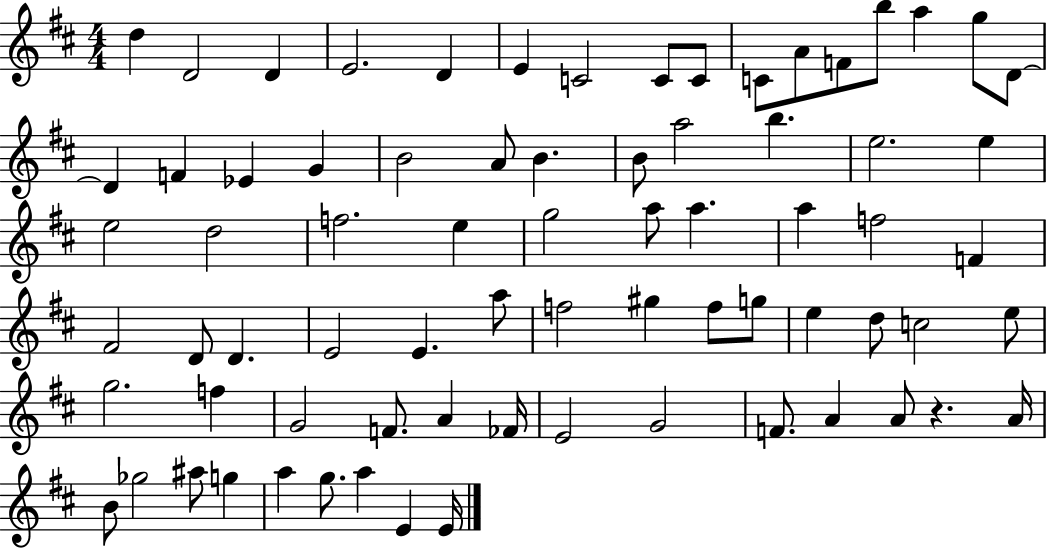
D5/q D4/h D4/q E4/h. D4/q E4/q C4/h C4/e C4/e C4/e A4/e F4/e B5/e A5/q G5/e D4/e D4/q F4/q Eb4/q G4/q B4/h A4/e B4/q. B4/e A5/h B5/q. E5/h. E5/q E5/h D5/h F5/h. E5/q G5/h A5/e A5/q. A5/q F5/h F4/q F#4/h D4/e D4/q. E4/h E4/q. A5/e F5/h G#5/q F5/e G5/e E5/q D5/e C5/h E5/e G5/h. F5/q G4/h F4/e. A4/q Fb4/s E4/h G4/h F4/e. A4/q A4/e R/q. A4/s B4/e Gb5/h A#5/e G5/q A5/q G5/e. A5/q E4/q E4/s